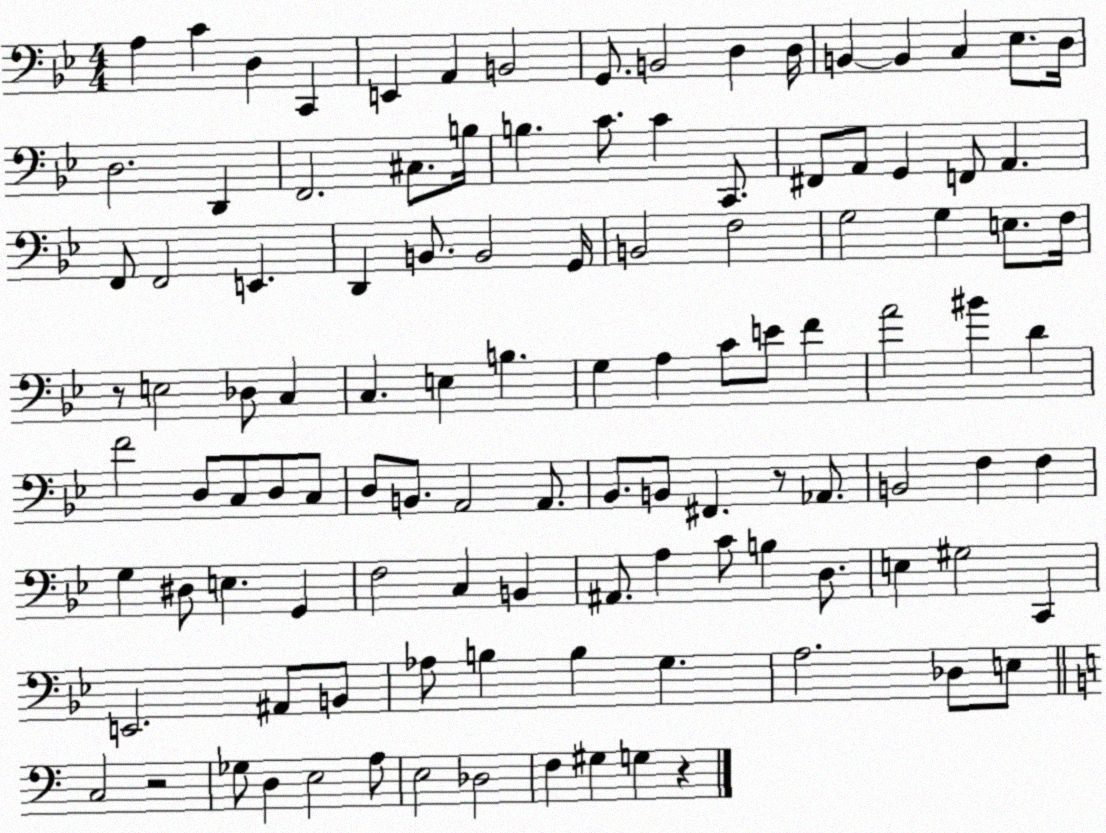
X:1
T:
M:4/4
L:1/8
K:Bb clef=bass
A,2 C2 D,2 C,,2 | =E,,2 A,,2 =B,,4 | G,,3/2 =B,,4 D,2 D,/2 | =B,,2- =B,,2 C,2 E,3/2 D,/2 |
D,6 D,,2 | F,,6 ^C,3/2 =B,/2 | =B,3 C3/2 C2 C,,3/2 | ^F,, A,, G,,2 =F,, A,,3 |
F,, F,,4 =E,,3 | D,,2 =B,,3/2 =B,,4 G,,/2 | =B,,4 F,4 | G,4 G,2 =E,3/2 F,/2 |
z =E,4 _D, C,2 | C,3 =E,2 =B,3 | G,2 A,2 C =E F2 | A4 ^B2 D2 |
F4 D, C, D, C, | D, =B,,3/2 A,,4 A,,3/2 | B,,3/2 =B,, ^F,,3 z _A,,3/2 | =B,,4 F,2 F,2 |
G,2 ^D, =E,3 G,,2 | F,4 C,2 =B,,2 | ^A,,3/2 =A,2 C =B,2 D,3/2 | =E,2 ^G,4 C,,2 |
=E,,6 ^A,, =B,, | _A, =B,2 =B,2 G,3 | A,6 _D, =E, ||
K:C clef=bass
C,4 z4 | _G, D,2 E,4 A, | E,4 _D,4 | F,2 ^G,2 =G,2 z2 |]